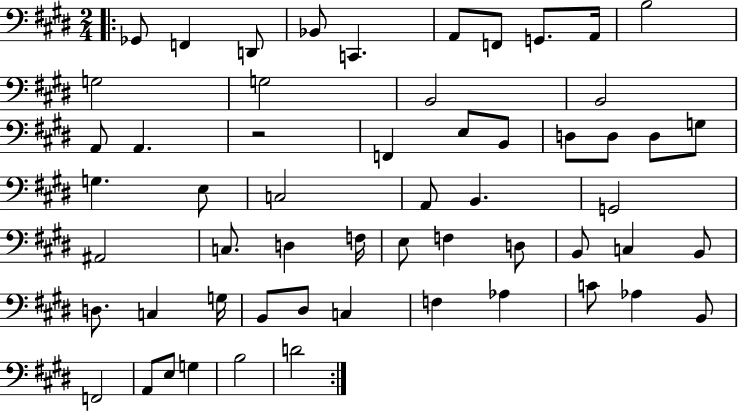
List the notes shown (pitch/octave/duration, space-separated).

Gb2/e F2/q D2/e Bb2/e C2/q. A2/e F2/e G2/e. A2/s B3/h G3/h G3/h B2/h B2/h A2/e A2/q. R/h F2/q E3/e B2/e D3/e D3/e D3/e G3/e G3/q. E3/e C3/h A2/e B2/q. G2/h A#2/h C3/e. D3/q F3/s E3/e F3/q D3/e B2/e C3/q B2/e D3/e. C3/q G3/s B2/e D#3/e C3/q F3/q Ab3/q C4/e Ab3/q B2/e F2/h A2/e E3/e G3/q B3/h D4/h